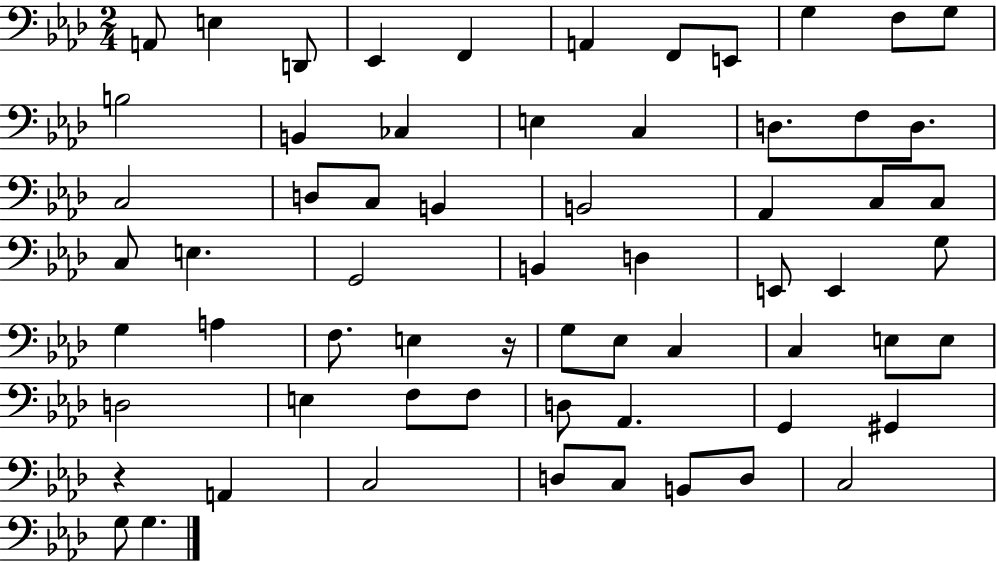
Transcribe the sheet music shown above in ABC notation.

X:1
T:
M:2/4
L:1/8
K:Ab clef=bass
=A,, =E,2 =D,, | E,,2 F,,2 | =A,,2 F,, =E,, | G,2 F, G, |
=B,4 | =B,,2 _C,2 | =E,2 C,2 | =D,3/2 F, =D,3/2 |
C,4 | =D, C, =B,,2 | =B,,4 | A,,2 C, C, |
C, =E,3 | G,,4 | =B,,2 =D,2 | =E,, =E,,2 G, |
G,2 =A,2 | F,3/2 =E,2 z/2 | G, E, C,2 | C,2 =E, =E, |
=D,4 | =E,2 F, F, | =D, A,,3 | G,,2 ^G,,2 |
z2 =A,,2 | C,4 | =D, C, =B,, =D, | C,4 |
G, G,3 |]